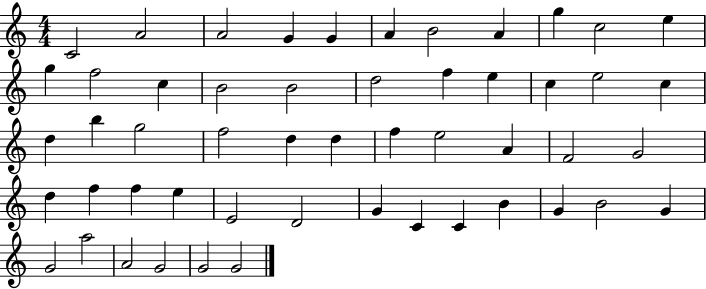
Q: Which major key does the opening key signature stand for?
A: C major